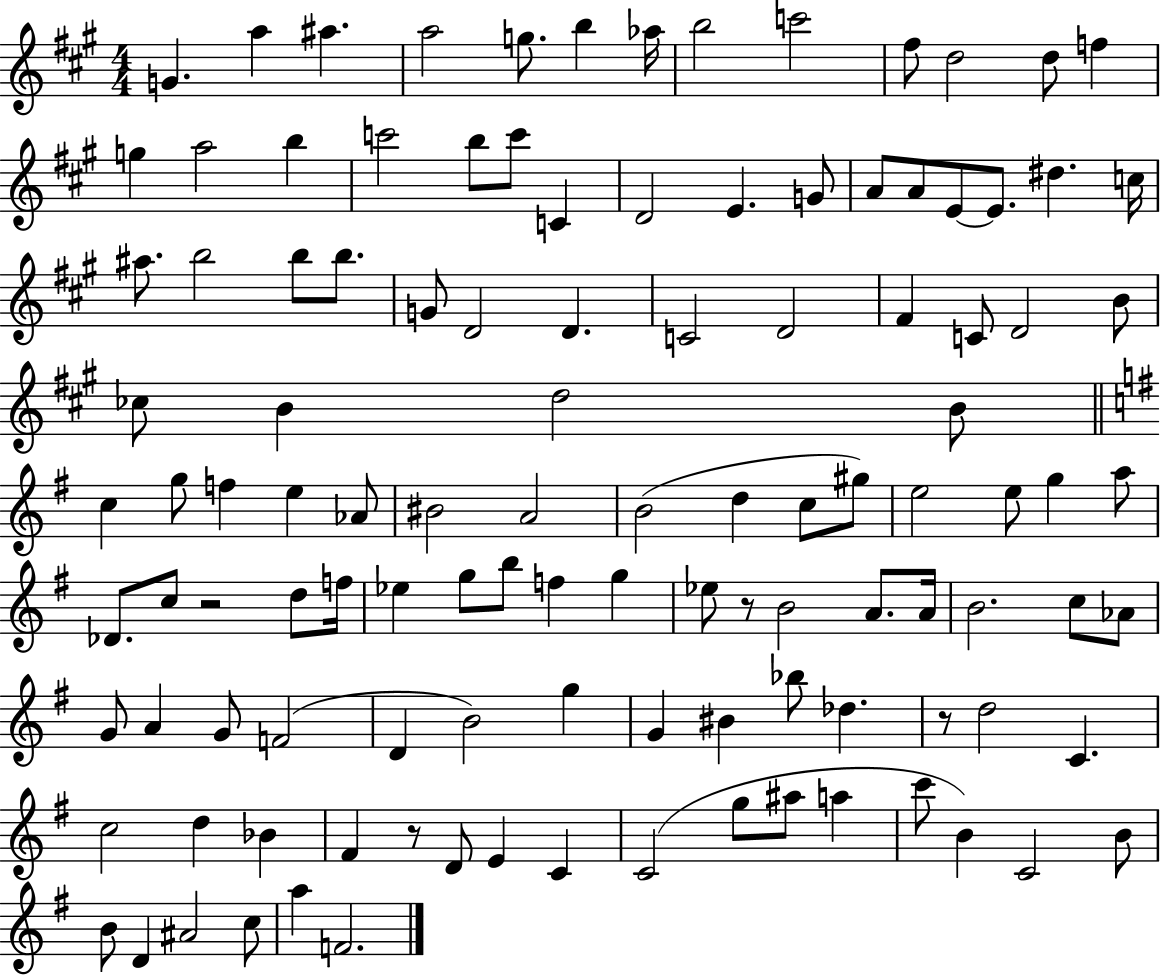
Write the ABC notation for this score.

X:1
T:
M:4/4
L:1/8
K:A
=G3 a2 ^a3 | a4 =g3/2 b2 _a/2 | b4 =c'4 | f d4 d =f2 |
=g2 a4 b2 | =c'4 b =c' =C2 | D4 E3 =G | A A E- E3/2 ^d3 =c/2 |
^a3/2 b4 b b3/2 | =G D4 D3 | =C4 D4 | F2 =C D4 B |
_c B2 d4 B ||
K:Em
c2 g =f2 e2 _A | ^B4 A4 | (B4 d2 c ^g) | e4 e g2 a |
_D3/2 c z4 =d =f/2 | _e2 g b =f2 g2 | _e z B4 A3/2 A/2 | B6 c _A |
G A2 G (=F4 | D2 B4) g2 | G2 ^B2 _b _d3 | z d4 C3 |
c4 d2 _B2 | F2 z D E2 C2 | (C4 g ^a =a2 | c' B2) C4 B |
B D2 ^A4 c | a2 =F6 |]